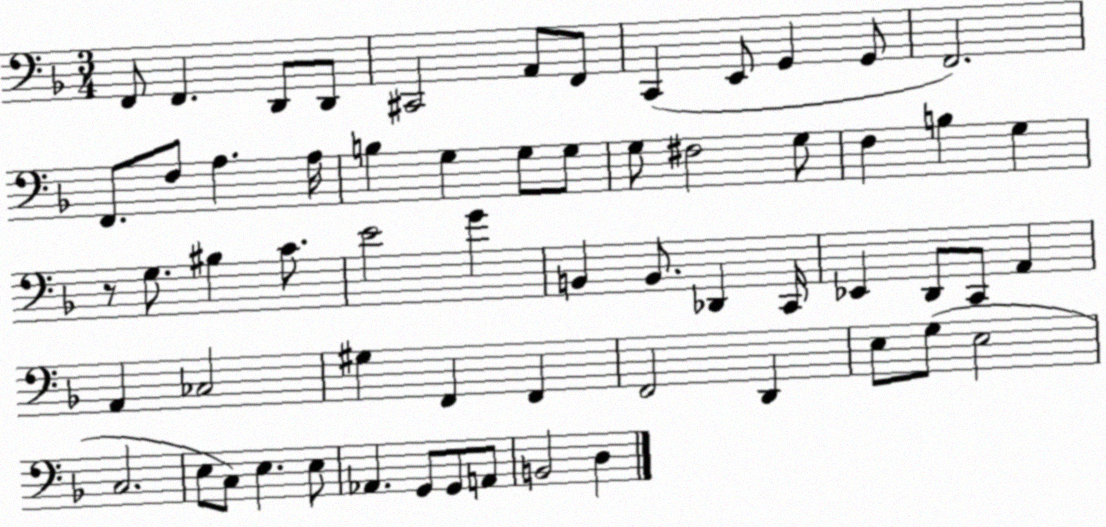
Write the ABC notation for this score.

X:1
T:
M:3/4
L:1/8
K:F clef=bass
F,, F,,3 D,, D,, | ^C,,4 A,, F,, | (C,,2 E,, G,,2 G,, | F,,6) |
F,,3/2 F, A,3 A,/2 | =B,2 G,2 G, G, | G, ^F,4 G, | F,2 =B,2 G,2 |
z G,3/2 ^B,2 C3/2 | E4 G2 | =B,,2 =B,,3/2 _D,,2 C,,/2 | _E,,2 D,, C,, A,,2 |
A,,2 _C,4 | ^G,2 F,,2 F,,2 | F,,4 D,,2 | E, (G, E,4 |
C,6 | E, C,) E,3 E, | _A,,3 G,, G,, =A,, | =B,,4 D,2 |]